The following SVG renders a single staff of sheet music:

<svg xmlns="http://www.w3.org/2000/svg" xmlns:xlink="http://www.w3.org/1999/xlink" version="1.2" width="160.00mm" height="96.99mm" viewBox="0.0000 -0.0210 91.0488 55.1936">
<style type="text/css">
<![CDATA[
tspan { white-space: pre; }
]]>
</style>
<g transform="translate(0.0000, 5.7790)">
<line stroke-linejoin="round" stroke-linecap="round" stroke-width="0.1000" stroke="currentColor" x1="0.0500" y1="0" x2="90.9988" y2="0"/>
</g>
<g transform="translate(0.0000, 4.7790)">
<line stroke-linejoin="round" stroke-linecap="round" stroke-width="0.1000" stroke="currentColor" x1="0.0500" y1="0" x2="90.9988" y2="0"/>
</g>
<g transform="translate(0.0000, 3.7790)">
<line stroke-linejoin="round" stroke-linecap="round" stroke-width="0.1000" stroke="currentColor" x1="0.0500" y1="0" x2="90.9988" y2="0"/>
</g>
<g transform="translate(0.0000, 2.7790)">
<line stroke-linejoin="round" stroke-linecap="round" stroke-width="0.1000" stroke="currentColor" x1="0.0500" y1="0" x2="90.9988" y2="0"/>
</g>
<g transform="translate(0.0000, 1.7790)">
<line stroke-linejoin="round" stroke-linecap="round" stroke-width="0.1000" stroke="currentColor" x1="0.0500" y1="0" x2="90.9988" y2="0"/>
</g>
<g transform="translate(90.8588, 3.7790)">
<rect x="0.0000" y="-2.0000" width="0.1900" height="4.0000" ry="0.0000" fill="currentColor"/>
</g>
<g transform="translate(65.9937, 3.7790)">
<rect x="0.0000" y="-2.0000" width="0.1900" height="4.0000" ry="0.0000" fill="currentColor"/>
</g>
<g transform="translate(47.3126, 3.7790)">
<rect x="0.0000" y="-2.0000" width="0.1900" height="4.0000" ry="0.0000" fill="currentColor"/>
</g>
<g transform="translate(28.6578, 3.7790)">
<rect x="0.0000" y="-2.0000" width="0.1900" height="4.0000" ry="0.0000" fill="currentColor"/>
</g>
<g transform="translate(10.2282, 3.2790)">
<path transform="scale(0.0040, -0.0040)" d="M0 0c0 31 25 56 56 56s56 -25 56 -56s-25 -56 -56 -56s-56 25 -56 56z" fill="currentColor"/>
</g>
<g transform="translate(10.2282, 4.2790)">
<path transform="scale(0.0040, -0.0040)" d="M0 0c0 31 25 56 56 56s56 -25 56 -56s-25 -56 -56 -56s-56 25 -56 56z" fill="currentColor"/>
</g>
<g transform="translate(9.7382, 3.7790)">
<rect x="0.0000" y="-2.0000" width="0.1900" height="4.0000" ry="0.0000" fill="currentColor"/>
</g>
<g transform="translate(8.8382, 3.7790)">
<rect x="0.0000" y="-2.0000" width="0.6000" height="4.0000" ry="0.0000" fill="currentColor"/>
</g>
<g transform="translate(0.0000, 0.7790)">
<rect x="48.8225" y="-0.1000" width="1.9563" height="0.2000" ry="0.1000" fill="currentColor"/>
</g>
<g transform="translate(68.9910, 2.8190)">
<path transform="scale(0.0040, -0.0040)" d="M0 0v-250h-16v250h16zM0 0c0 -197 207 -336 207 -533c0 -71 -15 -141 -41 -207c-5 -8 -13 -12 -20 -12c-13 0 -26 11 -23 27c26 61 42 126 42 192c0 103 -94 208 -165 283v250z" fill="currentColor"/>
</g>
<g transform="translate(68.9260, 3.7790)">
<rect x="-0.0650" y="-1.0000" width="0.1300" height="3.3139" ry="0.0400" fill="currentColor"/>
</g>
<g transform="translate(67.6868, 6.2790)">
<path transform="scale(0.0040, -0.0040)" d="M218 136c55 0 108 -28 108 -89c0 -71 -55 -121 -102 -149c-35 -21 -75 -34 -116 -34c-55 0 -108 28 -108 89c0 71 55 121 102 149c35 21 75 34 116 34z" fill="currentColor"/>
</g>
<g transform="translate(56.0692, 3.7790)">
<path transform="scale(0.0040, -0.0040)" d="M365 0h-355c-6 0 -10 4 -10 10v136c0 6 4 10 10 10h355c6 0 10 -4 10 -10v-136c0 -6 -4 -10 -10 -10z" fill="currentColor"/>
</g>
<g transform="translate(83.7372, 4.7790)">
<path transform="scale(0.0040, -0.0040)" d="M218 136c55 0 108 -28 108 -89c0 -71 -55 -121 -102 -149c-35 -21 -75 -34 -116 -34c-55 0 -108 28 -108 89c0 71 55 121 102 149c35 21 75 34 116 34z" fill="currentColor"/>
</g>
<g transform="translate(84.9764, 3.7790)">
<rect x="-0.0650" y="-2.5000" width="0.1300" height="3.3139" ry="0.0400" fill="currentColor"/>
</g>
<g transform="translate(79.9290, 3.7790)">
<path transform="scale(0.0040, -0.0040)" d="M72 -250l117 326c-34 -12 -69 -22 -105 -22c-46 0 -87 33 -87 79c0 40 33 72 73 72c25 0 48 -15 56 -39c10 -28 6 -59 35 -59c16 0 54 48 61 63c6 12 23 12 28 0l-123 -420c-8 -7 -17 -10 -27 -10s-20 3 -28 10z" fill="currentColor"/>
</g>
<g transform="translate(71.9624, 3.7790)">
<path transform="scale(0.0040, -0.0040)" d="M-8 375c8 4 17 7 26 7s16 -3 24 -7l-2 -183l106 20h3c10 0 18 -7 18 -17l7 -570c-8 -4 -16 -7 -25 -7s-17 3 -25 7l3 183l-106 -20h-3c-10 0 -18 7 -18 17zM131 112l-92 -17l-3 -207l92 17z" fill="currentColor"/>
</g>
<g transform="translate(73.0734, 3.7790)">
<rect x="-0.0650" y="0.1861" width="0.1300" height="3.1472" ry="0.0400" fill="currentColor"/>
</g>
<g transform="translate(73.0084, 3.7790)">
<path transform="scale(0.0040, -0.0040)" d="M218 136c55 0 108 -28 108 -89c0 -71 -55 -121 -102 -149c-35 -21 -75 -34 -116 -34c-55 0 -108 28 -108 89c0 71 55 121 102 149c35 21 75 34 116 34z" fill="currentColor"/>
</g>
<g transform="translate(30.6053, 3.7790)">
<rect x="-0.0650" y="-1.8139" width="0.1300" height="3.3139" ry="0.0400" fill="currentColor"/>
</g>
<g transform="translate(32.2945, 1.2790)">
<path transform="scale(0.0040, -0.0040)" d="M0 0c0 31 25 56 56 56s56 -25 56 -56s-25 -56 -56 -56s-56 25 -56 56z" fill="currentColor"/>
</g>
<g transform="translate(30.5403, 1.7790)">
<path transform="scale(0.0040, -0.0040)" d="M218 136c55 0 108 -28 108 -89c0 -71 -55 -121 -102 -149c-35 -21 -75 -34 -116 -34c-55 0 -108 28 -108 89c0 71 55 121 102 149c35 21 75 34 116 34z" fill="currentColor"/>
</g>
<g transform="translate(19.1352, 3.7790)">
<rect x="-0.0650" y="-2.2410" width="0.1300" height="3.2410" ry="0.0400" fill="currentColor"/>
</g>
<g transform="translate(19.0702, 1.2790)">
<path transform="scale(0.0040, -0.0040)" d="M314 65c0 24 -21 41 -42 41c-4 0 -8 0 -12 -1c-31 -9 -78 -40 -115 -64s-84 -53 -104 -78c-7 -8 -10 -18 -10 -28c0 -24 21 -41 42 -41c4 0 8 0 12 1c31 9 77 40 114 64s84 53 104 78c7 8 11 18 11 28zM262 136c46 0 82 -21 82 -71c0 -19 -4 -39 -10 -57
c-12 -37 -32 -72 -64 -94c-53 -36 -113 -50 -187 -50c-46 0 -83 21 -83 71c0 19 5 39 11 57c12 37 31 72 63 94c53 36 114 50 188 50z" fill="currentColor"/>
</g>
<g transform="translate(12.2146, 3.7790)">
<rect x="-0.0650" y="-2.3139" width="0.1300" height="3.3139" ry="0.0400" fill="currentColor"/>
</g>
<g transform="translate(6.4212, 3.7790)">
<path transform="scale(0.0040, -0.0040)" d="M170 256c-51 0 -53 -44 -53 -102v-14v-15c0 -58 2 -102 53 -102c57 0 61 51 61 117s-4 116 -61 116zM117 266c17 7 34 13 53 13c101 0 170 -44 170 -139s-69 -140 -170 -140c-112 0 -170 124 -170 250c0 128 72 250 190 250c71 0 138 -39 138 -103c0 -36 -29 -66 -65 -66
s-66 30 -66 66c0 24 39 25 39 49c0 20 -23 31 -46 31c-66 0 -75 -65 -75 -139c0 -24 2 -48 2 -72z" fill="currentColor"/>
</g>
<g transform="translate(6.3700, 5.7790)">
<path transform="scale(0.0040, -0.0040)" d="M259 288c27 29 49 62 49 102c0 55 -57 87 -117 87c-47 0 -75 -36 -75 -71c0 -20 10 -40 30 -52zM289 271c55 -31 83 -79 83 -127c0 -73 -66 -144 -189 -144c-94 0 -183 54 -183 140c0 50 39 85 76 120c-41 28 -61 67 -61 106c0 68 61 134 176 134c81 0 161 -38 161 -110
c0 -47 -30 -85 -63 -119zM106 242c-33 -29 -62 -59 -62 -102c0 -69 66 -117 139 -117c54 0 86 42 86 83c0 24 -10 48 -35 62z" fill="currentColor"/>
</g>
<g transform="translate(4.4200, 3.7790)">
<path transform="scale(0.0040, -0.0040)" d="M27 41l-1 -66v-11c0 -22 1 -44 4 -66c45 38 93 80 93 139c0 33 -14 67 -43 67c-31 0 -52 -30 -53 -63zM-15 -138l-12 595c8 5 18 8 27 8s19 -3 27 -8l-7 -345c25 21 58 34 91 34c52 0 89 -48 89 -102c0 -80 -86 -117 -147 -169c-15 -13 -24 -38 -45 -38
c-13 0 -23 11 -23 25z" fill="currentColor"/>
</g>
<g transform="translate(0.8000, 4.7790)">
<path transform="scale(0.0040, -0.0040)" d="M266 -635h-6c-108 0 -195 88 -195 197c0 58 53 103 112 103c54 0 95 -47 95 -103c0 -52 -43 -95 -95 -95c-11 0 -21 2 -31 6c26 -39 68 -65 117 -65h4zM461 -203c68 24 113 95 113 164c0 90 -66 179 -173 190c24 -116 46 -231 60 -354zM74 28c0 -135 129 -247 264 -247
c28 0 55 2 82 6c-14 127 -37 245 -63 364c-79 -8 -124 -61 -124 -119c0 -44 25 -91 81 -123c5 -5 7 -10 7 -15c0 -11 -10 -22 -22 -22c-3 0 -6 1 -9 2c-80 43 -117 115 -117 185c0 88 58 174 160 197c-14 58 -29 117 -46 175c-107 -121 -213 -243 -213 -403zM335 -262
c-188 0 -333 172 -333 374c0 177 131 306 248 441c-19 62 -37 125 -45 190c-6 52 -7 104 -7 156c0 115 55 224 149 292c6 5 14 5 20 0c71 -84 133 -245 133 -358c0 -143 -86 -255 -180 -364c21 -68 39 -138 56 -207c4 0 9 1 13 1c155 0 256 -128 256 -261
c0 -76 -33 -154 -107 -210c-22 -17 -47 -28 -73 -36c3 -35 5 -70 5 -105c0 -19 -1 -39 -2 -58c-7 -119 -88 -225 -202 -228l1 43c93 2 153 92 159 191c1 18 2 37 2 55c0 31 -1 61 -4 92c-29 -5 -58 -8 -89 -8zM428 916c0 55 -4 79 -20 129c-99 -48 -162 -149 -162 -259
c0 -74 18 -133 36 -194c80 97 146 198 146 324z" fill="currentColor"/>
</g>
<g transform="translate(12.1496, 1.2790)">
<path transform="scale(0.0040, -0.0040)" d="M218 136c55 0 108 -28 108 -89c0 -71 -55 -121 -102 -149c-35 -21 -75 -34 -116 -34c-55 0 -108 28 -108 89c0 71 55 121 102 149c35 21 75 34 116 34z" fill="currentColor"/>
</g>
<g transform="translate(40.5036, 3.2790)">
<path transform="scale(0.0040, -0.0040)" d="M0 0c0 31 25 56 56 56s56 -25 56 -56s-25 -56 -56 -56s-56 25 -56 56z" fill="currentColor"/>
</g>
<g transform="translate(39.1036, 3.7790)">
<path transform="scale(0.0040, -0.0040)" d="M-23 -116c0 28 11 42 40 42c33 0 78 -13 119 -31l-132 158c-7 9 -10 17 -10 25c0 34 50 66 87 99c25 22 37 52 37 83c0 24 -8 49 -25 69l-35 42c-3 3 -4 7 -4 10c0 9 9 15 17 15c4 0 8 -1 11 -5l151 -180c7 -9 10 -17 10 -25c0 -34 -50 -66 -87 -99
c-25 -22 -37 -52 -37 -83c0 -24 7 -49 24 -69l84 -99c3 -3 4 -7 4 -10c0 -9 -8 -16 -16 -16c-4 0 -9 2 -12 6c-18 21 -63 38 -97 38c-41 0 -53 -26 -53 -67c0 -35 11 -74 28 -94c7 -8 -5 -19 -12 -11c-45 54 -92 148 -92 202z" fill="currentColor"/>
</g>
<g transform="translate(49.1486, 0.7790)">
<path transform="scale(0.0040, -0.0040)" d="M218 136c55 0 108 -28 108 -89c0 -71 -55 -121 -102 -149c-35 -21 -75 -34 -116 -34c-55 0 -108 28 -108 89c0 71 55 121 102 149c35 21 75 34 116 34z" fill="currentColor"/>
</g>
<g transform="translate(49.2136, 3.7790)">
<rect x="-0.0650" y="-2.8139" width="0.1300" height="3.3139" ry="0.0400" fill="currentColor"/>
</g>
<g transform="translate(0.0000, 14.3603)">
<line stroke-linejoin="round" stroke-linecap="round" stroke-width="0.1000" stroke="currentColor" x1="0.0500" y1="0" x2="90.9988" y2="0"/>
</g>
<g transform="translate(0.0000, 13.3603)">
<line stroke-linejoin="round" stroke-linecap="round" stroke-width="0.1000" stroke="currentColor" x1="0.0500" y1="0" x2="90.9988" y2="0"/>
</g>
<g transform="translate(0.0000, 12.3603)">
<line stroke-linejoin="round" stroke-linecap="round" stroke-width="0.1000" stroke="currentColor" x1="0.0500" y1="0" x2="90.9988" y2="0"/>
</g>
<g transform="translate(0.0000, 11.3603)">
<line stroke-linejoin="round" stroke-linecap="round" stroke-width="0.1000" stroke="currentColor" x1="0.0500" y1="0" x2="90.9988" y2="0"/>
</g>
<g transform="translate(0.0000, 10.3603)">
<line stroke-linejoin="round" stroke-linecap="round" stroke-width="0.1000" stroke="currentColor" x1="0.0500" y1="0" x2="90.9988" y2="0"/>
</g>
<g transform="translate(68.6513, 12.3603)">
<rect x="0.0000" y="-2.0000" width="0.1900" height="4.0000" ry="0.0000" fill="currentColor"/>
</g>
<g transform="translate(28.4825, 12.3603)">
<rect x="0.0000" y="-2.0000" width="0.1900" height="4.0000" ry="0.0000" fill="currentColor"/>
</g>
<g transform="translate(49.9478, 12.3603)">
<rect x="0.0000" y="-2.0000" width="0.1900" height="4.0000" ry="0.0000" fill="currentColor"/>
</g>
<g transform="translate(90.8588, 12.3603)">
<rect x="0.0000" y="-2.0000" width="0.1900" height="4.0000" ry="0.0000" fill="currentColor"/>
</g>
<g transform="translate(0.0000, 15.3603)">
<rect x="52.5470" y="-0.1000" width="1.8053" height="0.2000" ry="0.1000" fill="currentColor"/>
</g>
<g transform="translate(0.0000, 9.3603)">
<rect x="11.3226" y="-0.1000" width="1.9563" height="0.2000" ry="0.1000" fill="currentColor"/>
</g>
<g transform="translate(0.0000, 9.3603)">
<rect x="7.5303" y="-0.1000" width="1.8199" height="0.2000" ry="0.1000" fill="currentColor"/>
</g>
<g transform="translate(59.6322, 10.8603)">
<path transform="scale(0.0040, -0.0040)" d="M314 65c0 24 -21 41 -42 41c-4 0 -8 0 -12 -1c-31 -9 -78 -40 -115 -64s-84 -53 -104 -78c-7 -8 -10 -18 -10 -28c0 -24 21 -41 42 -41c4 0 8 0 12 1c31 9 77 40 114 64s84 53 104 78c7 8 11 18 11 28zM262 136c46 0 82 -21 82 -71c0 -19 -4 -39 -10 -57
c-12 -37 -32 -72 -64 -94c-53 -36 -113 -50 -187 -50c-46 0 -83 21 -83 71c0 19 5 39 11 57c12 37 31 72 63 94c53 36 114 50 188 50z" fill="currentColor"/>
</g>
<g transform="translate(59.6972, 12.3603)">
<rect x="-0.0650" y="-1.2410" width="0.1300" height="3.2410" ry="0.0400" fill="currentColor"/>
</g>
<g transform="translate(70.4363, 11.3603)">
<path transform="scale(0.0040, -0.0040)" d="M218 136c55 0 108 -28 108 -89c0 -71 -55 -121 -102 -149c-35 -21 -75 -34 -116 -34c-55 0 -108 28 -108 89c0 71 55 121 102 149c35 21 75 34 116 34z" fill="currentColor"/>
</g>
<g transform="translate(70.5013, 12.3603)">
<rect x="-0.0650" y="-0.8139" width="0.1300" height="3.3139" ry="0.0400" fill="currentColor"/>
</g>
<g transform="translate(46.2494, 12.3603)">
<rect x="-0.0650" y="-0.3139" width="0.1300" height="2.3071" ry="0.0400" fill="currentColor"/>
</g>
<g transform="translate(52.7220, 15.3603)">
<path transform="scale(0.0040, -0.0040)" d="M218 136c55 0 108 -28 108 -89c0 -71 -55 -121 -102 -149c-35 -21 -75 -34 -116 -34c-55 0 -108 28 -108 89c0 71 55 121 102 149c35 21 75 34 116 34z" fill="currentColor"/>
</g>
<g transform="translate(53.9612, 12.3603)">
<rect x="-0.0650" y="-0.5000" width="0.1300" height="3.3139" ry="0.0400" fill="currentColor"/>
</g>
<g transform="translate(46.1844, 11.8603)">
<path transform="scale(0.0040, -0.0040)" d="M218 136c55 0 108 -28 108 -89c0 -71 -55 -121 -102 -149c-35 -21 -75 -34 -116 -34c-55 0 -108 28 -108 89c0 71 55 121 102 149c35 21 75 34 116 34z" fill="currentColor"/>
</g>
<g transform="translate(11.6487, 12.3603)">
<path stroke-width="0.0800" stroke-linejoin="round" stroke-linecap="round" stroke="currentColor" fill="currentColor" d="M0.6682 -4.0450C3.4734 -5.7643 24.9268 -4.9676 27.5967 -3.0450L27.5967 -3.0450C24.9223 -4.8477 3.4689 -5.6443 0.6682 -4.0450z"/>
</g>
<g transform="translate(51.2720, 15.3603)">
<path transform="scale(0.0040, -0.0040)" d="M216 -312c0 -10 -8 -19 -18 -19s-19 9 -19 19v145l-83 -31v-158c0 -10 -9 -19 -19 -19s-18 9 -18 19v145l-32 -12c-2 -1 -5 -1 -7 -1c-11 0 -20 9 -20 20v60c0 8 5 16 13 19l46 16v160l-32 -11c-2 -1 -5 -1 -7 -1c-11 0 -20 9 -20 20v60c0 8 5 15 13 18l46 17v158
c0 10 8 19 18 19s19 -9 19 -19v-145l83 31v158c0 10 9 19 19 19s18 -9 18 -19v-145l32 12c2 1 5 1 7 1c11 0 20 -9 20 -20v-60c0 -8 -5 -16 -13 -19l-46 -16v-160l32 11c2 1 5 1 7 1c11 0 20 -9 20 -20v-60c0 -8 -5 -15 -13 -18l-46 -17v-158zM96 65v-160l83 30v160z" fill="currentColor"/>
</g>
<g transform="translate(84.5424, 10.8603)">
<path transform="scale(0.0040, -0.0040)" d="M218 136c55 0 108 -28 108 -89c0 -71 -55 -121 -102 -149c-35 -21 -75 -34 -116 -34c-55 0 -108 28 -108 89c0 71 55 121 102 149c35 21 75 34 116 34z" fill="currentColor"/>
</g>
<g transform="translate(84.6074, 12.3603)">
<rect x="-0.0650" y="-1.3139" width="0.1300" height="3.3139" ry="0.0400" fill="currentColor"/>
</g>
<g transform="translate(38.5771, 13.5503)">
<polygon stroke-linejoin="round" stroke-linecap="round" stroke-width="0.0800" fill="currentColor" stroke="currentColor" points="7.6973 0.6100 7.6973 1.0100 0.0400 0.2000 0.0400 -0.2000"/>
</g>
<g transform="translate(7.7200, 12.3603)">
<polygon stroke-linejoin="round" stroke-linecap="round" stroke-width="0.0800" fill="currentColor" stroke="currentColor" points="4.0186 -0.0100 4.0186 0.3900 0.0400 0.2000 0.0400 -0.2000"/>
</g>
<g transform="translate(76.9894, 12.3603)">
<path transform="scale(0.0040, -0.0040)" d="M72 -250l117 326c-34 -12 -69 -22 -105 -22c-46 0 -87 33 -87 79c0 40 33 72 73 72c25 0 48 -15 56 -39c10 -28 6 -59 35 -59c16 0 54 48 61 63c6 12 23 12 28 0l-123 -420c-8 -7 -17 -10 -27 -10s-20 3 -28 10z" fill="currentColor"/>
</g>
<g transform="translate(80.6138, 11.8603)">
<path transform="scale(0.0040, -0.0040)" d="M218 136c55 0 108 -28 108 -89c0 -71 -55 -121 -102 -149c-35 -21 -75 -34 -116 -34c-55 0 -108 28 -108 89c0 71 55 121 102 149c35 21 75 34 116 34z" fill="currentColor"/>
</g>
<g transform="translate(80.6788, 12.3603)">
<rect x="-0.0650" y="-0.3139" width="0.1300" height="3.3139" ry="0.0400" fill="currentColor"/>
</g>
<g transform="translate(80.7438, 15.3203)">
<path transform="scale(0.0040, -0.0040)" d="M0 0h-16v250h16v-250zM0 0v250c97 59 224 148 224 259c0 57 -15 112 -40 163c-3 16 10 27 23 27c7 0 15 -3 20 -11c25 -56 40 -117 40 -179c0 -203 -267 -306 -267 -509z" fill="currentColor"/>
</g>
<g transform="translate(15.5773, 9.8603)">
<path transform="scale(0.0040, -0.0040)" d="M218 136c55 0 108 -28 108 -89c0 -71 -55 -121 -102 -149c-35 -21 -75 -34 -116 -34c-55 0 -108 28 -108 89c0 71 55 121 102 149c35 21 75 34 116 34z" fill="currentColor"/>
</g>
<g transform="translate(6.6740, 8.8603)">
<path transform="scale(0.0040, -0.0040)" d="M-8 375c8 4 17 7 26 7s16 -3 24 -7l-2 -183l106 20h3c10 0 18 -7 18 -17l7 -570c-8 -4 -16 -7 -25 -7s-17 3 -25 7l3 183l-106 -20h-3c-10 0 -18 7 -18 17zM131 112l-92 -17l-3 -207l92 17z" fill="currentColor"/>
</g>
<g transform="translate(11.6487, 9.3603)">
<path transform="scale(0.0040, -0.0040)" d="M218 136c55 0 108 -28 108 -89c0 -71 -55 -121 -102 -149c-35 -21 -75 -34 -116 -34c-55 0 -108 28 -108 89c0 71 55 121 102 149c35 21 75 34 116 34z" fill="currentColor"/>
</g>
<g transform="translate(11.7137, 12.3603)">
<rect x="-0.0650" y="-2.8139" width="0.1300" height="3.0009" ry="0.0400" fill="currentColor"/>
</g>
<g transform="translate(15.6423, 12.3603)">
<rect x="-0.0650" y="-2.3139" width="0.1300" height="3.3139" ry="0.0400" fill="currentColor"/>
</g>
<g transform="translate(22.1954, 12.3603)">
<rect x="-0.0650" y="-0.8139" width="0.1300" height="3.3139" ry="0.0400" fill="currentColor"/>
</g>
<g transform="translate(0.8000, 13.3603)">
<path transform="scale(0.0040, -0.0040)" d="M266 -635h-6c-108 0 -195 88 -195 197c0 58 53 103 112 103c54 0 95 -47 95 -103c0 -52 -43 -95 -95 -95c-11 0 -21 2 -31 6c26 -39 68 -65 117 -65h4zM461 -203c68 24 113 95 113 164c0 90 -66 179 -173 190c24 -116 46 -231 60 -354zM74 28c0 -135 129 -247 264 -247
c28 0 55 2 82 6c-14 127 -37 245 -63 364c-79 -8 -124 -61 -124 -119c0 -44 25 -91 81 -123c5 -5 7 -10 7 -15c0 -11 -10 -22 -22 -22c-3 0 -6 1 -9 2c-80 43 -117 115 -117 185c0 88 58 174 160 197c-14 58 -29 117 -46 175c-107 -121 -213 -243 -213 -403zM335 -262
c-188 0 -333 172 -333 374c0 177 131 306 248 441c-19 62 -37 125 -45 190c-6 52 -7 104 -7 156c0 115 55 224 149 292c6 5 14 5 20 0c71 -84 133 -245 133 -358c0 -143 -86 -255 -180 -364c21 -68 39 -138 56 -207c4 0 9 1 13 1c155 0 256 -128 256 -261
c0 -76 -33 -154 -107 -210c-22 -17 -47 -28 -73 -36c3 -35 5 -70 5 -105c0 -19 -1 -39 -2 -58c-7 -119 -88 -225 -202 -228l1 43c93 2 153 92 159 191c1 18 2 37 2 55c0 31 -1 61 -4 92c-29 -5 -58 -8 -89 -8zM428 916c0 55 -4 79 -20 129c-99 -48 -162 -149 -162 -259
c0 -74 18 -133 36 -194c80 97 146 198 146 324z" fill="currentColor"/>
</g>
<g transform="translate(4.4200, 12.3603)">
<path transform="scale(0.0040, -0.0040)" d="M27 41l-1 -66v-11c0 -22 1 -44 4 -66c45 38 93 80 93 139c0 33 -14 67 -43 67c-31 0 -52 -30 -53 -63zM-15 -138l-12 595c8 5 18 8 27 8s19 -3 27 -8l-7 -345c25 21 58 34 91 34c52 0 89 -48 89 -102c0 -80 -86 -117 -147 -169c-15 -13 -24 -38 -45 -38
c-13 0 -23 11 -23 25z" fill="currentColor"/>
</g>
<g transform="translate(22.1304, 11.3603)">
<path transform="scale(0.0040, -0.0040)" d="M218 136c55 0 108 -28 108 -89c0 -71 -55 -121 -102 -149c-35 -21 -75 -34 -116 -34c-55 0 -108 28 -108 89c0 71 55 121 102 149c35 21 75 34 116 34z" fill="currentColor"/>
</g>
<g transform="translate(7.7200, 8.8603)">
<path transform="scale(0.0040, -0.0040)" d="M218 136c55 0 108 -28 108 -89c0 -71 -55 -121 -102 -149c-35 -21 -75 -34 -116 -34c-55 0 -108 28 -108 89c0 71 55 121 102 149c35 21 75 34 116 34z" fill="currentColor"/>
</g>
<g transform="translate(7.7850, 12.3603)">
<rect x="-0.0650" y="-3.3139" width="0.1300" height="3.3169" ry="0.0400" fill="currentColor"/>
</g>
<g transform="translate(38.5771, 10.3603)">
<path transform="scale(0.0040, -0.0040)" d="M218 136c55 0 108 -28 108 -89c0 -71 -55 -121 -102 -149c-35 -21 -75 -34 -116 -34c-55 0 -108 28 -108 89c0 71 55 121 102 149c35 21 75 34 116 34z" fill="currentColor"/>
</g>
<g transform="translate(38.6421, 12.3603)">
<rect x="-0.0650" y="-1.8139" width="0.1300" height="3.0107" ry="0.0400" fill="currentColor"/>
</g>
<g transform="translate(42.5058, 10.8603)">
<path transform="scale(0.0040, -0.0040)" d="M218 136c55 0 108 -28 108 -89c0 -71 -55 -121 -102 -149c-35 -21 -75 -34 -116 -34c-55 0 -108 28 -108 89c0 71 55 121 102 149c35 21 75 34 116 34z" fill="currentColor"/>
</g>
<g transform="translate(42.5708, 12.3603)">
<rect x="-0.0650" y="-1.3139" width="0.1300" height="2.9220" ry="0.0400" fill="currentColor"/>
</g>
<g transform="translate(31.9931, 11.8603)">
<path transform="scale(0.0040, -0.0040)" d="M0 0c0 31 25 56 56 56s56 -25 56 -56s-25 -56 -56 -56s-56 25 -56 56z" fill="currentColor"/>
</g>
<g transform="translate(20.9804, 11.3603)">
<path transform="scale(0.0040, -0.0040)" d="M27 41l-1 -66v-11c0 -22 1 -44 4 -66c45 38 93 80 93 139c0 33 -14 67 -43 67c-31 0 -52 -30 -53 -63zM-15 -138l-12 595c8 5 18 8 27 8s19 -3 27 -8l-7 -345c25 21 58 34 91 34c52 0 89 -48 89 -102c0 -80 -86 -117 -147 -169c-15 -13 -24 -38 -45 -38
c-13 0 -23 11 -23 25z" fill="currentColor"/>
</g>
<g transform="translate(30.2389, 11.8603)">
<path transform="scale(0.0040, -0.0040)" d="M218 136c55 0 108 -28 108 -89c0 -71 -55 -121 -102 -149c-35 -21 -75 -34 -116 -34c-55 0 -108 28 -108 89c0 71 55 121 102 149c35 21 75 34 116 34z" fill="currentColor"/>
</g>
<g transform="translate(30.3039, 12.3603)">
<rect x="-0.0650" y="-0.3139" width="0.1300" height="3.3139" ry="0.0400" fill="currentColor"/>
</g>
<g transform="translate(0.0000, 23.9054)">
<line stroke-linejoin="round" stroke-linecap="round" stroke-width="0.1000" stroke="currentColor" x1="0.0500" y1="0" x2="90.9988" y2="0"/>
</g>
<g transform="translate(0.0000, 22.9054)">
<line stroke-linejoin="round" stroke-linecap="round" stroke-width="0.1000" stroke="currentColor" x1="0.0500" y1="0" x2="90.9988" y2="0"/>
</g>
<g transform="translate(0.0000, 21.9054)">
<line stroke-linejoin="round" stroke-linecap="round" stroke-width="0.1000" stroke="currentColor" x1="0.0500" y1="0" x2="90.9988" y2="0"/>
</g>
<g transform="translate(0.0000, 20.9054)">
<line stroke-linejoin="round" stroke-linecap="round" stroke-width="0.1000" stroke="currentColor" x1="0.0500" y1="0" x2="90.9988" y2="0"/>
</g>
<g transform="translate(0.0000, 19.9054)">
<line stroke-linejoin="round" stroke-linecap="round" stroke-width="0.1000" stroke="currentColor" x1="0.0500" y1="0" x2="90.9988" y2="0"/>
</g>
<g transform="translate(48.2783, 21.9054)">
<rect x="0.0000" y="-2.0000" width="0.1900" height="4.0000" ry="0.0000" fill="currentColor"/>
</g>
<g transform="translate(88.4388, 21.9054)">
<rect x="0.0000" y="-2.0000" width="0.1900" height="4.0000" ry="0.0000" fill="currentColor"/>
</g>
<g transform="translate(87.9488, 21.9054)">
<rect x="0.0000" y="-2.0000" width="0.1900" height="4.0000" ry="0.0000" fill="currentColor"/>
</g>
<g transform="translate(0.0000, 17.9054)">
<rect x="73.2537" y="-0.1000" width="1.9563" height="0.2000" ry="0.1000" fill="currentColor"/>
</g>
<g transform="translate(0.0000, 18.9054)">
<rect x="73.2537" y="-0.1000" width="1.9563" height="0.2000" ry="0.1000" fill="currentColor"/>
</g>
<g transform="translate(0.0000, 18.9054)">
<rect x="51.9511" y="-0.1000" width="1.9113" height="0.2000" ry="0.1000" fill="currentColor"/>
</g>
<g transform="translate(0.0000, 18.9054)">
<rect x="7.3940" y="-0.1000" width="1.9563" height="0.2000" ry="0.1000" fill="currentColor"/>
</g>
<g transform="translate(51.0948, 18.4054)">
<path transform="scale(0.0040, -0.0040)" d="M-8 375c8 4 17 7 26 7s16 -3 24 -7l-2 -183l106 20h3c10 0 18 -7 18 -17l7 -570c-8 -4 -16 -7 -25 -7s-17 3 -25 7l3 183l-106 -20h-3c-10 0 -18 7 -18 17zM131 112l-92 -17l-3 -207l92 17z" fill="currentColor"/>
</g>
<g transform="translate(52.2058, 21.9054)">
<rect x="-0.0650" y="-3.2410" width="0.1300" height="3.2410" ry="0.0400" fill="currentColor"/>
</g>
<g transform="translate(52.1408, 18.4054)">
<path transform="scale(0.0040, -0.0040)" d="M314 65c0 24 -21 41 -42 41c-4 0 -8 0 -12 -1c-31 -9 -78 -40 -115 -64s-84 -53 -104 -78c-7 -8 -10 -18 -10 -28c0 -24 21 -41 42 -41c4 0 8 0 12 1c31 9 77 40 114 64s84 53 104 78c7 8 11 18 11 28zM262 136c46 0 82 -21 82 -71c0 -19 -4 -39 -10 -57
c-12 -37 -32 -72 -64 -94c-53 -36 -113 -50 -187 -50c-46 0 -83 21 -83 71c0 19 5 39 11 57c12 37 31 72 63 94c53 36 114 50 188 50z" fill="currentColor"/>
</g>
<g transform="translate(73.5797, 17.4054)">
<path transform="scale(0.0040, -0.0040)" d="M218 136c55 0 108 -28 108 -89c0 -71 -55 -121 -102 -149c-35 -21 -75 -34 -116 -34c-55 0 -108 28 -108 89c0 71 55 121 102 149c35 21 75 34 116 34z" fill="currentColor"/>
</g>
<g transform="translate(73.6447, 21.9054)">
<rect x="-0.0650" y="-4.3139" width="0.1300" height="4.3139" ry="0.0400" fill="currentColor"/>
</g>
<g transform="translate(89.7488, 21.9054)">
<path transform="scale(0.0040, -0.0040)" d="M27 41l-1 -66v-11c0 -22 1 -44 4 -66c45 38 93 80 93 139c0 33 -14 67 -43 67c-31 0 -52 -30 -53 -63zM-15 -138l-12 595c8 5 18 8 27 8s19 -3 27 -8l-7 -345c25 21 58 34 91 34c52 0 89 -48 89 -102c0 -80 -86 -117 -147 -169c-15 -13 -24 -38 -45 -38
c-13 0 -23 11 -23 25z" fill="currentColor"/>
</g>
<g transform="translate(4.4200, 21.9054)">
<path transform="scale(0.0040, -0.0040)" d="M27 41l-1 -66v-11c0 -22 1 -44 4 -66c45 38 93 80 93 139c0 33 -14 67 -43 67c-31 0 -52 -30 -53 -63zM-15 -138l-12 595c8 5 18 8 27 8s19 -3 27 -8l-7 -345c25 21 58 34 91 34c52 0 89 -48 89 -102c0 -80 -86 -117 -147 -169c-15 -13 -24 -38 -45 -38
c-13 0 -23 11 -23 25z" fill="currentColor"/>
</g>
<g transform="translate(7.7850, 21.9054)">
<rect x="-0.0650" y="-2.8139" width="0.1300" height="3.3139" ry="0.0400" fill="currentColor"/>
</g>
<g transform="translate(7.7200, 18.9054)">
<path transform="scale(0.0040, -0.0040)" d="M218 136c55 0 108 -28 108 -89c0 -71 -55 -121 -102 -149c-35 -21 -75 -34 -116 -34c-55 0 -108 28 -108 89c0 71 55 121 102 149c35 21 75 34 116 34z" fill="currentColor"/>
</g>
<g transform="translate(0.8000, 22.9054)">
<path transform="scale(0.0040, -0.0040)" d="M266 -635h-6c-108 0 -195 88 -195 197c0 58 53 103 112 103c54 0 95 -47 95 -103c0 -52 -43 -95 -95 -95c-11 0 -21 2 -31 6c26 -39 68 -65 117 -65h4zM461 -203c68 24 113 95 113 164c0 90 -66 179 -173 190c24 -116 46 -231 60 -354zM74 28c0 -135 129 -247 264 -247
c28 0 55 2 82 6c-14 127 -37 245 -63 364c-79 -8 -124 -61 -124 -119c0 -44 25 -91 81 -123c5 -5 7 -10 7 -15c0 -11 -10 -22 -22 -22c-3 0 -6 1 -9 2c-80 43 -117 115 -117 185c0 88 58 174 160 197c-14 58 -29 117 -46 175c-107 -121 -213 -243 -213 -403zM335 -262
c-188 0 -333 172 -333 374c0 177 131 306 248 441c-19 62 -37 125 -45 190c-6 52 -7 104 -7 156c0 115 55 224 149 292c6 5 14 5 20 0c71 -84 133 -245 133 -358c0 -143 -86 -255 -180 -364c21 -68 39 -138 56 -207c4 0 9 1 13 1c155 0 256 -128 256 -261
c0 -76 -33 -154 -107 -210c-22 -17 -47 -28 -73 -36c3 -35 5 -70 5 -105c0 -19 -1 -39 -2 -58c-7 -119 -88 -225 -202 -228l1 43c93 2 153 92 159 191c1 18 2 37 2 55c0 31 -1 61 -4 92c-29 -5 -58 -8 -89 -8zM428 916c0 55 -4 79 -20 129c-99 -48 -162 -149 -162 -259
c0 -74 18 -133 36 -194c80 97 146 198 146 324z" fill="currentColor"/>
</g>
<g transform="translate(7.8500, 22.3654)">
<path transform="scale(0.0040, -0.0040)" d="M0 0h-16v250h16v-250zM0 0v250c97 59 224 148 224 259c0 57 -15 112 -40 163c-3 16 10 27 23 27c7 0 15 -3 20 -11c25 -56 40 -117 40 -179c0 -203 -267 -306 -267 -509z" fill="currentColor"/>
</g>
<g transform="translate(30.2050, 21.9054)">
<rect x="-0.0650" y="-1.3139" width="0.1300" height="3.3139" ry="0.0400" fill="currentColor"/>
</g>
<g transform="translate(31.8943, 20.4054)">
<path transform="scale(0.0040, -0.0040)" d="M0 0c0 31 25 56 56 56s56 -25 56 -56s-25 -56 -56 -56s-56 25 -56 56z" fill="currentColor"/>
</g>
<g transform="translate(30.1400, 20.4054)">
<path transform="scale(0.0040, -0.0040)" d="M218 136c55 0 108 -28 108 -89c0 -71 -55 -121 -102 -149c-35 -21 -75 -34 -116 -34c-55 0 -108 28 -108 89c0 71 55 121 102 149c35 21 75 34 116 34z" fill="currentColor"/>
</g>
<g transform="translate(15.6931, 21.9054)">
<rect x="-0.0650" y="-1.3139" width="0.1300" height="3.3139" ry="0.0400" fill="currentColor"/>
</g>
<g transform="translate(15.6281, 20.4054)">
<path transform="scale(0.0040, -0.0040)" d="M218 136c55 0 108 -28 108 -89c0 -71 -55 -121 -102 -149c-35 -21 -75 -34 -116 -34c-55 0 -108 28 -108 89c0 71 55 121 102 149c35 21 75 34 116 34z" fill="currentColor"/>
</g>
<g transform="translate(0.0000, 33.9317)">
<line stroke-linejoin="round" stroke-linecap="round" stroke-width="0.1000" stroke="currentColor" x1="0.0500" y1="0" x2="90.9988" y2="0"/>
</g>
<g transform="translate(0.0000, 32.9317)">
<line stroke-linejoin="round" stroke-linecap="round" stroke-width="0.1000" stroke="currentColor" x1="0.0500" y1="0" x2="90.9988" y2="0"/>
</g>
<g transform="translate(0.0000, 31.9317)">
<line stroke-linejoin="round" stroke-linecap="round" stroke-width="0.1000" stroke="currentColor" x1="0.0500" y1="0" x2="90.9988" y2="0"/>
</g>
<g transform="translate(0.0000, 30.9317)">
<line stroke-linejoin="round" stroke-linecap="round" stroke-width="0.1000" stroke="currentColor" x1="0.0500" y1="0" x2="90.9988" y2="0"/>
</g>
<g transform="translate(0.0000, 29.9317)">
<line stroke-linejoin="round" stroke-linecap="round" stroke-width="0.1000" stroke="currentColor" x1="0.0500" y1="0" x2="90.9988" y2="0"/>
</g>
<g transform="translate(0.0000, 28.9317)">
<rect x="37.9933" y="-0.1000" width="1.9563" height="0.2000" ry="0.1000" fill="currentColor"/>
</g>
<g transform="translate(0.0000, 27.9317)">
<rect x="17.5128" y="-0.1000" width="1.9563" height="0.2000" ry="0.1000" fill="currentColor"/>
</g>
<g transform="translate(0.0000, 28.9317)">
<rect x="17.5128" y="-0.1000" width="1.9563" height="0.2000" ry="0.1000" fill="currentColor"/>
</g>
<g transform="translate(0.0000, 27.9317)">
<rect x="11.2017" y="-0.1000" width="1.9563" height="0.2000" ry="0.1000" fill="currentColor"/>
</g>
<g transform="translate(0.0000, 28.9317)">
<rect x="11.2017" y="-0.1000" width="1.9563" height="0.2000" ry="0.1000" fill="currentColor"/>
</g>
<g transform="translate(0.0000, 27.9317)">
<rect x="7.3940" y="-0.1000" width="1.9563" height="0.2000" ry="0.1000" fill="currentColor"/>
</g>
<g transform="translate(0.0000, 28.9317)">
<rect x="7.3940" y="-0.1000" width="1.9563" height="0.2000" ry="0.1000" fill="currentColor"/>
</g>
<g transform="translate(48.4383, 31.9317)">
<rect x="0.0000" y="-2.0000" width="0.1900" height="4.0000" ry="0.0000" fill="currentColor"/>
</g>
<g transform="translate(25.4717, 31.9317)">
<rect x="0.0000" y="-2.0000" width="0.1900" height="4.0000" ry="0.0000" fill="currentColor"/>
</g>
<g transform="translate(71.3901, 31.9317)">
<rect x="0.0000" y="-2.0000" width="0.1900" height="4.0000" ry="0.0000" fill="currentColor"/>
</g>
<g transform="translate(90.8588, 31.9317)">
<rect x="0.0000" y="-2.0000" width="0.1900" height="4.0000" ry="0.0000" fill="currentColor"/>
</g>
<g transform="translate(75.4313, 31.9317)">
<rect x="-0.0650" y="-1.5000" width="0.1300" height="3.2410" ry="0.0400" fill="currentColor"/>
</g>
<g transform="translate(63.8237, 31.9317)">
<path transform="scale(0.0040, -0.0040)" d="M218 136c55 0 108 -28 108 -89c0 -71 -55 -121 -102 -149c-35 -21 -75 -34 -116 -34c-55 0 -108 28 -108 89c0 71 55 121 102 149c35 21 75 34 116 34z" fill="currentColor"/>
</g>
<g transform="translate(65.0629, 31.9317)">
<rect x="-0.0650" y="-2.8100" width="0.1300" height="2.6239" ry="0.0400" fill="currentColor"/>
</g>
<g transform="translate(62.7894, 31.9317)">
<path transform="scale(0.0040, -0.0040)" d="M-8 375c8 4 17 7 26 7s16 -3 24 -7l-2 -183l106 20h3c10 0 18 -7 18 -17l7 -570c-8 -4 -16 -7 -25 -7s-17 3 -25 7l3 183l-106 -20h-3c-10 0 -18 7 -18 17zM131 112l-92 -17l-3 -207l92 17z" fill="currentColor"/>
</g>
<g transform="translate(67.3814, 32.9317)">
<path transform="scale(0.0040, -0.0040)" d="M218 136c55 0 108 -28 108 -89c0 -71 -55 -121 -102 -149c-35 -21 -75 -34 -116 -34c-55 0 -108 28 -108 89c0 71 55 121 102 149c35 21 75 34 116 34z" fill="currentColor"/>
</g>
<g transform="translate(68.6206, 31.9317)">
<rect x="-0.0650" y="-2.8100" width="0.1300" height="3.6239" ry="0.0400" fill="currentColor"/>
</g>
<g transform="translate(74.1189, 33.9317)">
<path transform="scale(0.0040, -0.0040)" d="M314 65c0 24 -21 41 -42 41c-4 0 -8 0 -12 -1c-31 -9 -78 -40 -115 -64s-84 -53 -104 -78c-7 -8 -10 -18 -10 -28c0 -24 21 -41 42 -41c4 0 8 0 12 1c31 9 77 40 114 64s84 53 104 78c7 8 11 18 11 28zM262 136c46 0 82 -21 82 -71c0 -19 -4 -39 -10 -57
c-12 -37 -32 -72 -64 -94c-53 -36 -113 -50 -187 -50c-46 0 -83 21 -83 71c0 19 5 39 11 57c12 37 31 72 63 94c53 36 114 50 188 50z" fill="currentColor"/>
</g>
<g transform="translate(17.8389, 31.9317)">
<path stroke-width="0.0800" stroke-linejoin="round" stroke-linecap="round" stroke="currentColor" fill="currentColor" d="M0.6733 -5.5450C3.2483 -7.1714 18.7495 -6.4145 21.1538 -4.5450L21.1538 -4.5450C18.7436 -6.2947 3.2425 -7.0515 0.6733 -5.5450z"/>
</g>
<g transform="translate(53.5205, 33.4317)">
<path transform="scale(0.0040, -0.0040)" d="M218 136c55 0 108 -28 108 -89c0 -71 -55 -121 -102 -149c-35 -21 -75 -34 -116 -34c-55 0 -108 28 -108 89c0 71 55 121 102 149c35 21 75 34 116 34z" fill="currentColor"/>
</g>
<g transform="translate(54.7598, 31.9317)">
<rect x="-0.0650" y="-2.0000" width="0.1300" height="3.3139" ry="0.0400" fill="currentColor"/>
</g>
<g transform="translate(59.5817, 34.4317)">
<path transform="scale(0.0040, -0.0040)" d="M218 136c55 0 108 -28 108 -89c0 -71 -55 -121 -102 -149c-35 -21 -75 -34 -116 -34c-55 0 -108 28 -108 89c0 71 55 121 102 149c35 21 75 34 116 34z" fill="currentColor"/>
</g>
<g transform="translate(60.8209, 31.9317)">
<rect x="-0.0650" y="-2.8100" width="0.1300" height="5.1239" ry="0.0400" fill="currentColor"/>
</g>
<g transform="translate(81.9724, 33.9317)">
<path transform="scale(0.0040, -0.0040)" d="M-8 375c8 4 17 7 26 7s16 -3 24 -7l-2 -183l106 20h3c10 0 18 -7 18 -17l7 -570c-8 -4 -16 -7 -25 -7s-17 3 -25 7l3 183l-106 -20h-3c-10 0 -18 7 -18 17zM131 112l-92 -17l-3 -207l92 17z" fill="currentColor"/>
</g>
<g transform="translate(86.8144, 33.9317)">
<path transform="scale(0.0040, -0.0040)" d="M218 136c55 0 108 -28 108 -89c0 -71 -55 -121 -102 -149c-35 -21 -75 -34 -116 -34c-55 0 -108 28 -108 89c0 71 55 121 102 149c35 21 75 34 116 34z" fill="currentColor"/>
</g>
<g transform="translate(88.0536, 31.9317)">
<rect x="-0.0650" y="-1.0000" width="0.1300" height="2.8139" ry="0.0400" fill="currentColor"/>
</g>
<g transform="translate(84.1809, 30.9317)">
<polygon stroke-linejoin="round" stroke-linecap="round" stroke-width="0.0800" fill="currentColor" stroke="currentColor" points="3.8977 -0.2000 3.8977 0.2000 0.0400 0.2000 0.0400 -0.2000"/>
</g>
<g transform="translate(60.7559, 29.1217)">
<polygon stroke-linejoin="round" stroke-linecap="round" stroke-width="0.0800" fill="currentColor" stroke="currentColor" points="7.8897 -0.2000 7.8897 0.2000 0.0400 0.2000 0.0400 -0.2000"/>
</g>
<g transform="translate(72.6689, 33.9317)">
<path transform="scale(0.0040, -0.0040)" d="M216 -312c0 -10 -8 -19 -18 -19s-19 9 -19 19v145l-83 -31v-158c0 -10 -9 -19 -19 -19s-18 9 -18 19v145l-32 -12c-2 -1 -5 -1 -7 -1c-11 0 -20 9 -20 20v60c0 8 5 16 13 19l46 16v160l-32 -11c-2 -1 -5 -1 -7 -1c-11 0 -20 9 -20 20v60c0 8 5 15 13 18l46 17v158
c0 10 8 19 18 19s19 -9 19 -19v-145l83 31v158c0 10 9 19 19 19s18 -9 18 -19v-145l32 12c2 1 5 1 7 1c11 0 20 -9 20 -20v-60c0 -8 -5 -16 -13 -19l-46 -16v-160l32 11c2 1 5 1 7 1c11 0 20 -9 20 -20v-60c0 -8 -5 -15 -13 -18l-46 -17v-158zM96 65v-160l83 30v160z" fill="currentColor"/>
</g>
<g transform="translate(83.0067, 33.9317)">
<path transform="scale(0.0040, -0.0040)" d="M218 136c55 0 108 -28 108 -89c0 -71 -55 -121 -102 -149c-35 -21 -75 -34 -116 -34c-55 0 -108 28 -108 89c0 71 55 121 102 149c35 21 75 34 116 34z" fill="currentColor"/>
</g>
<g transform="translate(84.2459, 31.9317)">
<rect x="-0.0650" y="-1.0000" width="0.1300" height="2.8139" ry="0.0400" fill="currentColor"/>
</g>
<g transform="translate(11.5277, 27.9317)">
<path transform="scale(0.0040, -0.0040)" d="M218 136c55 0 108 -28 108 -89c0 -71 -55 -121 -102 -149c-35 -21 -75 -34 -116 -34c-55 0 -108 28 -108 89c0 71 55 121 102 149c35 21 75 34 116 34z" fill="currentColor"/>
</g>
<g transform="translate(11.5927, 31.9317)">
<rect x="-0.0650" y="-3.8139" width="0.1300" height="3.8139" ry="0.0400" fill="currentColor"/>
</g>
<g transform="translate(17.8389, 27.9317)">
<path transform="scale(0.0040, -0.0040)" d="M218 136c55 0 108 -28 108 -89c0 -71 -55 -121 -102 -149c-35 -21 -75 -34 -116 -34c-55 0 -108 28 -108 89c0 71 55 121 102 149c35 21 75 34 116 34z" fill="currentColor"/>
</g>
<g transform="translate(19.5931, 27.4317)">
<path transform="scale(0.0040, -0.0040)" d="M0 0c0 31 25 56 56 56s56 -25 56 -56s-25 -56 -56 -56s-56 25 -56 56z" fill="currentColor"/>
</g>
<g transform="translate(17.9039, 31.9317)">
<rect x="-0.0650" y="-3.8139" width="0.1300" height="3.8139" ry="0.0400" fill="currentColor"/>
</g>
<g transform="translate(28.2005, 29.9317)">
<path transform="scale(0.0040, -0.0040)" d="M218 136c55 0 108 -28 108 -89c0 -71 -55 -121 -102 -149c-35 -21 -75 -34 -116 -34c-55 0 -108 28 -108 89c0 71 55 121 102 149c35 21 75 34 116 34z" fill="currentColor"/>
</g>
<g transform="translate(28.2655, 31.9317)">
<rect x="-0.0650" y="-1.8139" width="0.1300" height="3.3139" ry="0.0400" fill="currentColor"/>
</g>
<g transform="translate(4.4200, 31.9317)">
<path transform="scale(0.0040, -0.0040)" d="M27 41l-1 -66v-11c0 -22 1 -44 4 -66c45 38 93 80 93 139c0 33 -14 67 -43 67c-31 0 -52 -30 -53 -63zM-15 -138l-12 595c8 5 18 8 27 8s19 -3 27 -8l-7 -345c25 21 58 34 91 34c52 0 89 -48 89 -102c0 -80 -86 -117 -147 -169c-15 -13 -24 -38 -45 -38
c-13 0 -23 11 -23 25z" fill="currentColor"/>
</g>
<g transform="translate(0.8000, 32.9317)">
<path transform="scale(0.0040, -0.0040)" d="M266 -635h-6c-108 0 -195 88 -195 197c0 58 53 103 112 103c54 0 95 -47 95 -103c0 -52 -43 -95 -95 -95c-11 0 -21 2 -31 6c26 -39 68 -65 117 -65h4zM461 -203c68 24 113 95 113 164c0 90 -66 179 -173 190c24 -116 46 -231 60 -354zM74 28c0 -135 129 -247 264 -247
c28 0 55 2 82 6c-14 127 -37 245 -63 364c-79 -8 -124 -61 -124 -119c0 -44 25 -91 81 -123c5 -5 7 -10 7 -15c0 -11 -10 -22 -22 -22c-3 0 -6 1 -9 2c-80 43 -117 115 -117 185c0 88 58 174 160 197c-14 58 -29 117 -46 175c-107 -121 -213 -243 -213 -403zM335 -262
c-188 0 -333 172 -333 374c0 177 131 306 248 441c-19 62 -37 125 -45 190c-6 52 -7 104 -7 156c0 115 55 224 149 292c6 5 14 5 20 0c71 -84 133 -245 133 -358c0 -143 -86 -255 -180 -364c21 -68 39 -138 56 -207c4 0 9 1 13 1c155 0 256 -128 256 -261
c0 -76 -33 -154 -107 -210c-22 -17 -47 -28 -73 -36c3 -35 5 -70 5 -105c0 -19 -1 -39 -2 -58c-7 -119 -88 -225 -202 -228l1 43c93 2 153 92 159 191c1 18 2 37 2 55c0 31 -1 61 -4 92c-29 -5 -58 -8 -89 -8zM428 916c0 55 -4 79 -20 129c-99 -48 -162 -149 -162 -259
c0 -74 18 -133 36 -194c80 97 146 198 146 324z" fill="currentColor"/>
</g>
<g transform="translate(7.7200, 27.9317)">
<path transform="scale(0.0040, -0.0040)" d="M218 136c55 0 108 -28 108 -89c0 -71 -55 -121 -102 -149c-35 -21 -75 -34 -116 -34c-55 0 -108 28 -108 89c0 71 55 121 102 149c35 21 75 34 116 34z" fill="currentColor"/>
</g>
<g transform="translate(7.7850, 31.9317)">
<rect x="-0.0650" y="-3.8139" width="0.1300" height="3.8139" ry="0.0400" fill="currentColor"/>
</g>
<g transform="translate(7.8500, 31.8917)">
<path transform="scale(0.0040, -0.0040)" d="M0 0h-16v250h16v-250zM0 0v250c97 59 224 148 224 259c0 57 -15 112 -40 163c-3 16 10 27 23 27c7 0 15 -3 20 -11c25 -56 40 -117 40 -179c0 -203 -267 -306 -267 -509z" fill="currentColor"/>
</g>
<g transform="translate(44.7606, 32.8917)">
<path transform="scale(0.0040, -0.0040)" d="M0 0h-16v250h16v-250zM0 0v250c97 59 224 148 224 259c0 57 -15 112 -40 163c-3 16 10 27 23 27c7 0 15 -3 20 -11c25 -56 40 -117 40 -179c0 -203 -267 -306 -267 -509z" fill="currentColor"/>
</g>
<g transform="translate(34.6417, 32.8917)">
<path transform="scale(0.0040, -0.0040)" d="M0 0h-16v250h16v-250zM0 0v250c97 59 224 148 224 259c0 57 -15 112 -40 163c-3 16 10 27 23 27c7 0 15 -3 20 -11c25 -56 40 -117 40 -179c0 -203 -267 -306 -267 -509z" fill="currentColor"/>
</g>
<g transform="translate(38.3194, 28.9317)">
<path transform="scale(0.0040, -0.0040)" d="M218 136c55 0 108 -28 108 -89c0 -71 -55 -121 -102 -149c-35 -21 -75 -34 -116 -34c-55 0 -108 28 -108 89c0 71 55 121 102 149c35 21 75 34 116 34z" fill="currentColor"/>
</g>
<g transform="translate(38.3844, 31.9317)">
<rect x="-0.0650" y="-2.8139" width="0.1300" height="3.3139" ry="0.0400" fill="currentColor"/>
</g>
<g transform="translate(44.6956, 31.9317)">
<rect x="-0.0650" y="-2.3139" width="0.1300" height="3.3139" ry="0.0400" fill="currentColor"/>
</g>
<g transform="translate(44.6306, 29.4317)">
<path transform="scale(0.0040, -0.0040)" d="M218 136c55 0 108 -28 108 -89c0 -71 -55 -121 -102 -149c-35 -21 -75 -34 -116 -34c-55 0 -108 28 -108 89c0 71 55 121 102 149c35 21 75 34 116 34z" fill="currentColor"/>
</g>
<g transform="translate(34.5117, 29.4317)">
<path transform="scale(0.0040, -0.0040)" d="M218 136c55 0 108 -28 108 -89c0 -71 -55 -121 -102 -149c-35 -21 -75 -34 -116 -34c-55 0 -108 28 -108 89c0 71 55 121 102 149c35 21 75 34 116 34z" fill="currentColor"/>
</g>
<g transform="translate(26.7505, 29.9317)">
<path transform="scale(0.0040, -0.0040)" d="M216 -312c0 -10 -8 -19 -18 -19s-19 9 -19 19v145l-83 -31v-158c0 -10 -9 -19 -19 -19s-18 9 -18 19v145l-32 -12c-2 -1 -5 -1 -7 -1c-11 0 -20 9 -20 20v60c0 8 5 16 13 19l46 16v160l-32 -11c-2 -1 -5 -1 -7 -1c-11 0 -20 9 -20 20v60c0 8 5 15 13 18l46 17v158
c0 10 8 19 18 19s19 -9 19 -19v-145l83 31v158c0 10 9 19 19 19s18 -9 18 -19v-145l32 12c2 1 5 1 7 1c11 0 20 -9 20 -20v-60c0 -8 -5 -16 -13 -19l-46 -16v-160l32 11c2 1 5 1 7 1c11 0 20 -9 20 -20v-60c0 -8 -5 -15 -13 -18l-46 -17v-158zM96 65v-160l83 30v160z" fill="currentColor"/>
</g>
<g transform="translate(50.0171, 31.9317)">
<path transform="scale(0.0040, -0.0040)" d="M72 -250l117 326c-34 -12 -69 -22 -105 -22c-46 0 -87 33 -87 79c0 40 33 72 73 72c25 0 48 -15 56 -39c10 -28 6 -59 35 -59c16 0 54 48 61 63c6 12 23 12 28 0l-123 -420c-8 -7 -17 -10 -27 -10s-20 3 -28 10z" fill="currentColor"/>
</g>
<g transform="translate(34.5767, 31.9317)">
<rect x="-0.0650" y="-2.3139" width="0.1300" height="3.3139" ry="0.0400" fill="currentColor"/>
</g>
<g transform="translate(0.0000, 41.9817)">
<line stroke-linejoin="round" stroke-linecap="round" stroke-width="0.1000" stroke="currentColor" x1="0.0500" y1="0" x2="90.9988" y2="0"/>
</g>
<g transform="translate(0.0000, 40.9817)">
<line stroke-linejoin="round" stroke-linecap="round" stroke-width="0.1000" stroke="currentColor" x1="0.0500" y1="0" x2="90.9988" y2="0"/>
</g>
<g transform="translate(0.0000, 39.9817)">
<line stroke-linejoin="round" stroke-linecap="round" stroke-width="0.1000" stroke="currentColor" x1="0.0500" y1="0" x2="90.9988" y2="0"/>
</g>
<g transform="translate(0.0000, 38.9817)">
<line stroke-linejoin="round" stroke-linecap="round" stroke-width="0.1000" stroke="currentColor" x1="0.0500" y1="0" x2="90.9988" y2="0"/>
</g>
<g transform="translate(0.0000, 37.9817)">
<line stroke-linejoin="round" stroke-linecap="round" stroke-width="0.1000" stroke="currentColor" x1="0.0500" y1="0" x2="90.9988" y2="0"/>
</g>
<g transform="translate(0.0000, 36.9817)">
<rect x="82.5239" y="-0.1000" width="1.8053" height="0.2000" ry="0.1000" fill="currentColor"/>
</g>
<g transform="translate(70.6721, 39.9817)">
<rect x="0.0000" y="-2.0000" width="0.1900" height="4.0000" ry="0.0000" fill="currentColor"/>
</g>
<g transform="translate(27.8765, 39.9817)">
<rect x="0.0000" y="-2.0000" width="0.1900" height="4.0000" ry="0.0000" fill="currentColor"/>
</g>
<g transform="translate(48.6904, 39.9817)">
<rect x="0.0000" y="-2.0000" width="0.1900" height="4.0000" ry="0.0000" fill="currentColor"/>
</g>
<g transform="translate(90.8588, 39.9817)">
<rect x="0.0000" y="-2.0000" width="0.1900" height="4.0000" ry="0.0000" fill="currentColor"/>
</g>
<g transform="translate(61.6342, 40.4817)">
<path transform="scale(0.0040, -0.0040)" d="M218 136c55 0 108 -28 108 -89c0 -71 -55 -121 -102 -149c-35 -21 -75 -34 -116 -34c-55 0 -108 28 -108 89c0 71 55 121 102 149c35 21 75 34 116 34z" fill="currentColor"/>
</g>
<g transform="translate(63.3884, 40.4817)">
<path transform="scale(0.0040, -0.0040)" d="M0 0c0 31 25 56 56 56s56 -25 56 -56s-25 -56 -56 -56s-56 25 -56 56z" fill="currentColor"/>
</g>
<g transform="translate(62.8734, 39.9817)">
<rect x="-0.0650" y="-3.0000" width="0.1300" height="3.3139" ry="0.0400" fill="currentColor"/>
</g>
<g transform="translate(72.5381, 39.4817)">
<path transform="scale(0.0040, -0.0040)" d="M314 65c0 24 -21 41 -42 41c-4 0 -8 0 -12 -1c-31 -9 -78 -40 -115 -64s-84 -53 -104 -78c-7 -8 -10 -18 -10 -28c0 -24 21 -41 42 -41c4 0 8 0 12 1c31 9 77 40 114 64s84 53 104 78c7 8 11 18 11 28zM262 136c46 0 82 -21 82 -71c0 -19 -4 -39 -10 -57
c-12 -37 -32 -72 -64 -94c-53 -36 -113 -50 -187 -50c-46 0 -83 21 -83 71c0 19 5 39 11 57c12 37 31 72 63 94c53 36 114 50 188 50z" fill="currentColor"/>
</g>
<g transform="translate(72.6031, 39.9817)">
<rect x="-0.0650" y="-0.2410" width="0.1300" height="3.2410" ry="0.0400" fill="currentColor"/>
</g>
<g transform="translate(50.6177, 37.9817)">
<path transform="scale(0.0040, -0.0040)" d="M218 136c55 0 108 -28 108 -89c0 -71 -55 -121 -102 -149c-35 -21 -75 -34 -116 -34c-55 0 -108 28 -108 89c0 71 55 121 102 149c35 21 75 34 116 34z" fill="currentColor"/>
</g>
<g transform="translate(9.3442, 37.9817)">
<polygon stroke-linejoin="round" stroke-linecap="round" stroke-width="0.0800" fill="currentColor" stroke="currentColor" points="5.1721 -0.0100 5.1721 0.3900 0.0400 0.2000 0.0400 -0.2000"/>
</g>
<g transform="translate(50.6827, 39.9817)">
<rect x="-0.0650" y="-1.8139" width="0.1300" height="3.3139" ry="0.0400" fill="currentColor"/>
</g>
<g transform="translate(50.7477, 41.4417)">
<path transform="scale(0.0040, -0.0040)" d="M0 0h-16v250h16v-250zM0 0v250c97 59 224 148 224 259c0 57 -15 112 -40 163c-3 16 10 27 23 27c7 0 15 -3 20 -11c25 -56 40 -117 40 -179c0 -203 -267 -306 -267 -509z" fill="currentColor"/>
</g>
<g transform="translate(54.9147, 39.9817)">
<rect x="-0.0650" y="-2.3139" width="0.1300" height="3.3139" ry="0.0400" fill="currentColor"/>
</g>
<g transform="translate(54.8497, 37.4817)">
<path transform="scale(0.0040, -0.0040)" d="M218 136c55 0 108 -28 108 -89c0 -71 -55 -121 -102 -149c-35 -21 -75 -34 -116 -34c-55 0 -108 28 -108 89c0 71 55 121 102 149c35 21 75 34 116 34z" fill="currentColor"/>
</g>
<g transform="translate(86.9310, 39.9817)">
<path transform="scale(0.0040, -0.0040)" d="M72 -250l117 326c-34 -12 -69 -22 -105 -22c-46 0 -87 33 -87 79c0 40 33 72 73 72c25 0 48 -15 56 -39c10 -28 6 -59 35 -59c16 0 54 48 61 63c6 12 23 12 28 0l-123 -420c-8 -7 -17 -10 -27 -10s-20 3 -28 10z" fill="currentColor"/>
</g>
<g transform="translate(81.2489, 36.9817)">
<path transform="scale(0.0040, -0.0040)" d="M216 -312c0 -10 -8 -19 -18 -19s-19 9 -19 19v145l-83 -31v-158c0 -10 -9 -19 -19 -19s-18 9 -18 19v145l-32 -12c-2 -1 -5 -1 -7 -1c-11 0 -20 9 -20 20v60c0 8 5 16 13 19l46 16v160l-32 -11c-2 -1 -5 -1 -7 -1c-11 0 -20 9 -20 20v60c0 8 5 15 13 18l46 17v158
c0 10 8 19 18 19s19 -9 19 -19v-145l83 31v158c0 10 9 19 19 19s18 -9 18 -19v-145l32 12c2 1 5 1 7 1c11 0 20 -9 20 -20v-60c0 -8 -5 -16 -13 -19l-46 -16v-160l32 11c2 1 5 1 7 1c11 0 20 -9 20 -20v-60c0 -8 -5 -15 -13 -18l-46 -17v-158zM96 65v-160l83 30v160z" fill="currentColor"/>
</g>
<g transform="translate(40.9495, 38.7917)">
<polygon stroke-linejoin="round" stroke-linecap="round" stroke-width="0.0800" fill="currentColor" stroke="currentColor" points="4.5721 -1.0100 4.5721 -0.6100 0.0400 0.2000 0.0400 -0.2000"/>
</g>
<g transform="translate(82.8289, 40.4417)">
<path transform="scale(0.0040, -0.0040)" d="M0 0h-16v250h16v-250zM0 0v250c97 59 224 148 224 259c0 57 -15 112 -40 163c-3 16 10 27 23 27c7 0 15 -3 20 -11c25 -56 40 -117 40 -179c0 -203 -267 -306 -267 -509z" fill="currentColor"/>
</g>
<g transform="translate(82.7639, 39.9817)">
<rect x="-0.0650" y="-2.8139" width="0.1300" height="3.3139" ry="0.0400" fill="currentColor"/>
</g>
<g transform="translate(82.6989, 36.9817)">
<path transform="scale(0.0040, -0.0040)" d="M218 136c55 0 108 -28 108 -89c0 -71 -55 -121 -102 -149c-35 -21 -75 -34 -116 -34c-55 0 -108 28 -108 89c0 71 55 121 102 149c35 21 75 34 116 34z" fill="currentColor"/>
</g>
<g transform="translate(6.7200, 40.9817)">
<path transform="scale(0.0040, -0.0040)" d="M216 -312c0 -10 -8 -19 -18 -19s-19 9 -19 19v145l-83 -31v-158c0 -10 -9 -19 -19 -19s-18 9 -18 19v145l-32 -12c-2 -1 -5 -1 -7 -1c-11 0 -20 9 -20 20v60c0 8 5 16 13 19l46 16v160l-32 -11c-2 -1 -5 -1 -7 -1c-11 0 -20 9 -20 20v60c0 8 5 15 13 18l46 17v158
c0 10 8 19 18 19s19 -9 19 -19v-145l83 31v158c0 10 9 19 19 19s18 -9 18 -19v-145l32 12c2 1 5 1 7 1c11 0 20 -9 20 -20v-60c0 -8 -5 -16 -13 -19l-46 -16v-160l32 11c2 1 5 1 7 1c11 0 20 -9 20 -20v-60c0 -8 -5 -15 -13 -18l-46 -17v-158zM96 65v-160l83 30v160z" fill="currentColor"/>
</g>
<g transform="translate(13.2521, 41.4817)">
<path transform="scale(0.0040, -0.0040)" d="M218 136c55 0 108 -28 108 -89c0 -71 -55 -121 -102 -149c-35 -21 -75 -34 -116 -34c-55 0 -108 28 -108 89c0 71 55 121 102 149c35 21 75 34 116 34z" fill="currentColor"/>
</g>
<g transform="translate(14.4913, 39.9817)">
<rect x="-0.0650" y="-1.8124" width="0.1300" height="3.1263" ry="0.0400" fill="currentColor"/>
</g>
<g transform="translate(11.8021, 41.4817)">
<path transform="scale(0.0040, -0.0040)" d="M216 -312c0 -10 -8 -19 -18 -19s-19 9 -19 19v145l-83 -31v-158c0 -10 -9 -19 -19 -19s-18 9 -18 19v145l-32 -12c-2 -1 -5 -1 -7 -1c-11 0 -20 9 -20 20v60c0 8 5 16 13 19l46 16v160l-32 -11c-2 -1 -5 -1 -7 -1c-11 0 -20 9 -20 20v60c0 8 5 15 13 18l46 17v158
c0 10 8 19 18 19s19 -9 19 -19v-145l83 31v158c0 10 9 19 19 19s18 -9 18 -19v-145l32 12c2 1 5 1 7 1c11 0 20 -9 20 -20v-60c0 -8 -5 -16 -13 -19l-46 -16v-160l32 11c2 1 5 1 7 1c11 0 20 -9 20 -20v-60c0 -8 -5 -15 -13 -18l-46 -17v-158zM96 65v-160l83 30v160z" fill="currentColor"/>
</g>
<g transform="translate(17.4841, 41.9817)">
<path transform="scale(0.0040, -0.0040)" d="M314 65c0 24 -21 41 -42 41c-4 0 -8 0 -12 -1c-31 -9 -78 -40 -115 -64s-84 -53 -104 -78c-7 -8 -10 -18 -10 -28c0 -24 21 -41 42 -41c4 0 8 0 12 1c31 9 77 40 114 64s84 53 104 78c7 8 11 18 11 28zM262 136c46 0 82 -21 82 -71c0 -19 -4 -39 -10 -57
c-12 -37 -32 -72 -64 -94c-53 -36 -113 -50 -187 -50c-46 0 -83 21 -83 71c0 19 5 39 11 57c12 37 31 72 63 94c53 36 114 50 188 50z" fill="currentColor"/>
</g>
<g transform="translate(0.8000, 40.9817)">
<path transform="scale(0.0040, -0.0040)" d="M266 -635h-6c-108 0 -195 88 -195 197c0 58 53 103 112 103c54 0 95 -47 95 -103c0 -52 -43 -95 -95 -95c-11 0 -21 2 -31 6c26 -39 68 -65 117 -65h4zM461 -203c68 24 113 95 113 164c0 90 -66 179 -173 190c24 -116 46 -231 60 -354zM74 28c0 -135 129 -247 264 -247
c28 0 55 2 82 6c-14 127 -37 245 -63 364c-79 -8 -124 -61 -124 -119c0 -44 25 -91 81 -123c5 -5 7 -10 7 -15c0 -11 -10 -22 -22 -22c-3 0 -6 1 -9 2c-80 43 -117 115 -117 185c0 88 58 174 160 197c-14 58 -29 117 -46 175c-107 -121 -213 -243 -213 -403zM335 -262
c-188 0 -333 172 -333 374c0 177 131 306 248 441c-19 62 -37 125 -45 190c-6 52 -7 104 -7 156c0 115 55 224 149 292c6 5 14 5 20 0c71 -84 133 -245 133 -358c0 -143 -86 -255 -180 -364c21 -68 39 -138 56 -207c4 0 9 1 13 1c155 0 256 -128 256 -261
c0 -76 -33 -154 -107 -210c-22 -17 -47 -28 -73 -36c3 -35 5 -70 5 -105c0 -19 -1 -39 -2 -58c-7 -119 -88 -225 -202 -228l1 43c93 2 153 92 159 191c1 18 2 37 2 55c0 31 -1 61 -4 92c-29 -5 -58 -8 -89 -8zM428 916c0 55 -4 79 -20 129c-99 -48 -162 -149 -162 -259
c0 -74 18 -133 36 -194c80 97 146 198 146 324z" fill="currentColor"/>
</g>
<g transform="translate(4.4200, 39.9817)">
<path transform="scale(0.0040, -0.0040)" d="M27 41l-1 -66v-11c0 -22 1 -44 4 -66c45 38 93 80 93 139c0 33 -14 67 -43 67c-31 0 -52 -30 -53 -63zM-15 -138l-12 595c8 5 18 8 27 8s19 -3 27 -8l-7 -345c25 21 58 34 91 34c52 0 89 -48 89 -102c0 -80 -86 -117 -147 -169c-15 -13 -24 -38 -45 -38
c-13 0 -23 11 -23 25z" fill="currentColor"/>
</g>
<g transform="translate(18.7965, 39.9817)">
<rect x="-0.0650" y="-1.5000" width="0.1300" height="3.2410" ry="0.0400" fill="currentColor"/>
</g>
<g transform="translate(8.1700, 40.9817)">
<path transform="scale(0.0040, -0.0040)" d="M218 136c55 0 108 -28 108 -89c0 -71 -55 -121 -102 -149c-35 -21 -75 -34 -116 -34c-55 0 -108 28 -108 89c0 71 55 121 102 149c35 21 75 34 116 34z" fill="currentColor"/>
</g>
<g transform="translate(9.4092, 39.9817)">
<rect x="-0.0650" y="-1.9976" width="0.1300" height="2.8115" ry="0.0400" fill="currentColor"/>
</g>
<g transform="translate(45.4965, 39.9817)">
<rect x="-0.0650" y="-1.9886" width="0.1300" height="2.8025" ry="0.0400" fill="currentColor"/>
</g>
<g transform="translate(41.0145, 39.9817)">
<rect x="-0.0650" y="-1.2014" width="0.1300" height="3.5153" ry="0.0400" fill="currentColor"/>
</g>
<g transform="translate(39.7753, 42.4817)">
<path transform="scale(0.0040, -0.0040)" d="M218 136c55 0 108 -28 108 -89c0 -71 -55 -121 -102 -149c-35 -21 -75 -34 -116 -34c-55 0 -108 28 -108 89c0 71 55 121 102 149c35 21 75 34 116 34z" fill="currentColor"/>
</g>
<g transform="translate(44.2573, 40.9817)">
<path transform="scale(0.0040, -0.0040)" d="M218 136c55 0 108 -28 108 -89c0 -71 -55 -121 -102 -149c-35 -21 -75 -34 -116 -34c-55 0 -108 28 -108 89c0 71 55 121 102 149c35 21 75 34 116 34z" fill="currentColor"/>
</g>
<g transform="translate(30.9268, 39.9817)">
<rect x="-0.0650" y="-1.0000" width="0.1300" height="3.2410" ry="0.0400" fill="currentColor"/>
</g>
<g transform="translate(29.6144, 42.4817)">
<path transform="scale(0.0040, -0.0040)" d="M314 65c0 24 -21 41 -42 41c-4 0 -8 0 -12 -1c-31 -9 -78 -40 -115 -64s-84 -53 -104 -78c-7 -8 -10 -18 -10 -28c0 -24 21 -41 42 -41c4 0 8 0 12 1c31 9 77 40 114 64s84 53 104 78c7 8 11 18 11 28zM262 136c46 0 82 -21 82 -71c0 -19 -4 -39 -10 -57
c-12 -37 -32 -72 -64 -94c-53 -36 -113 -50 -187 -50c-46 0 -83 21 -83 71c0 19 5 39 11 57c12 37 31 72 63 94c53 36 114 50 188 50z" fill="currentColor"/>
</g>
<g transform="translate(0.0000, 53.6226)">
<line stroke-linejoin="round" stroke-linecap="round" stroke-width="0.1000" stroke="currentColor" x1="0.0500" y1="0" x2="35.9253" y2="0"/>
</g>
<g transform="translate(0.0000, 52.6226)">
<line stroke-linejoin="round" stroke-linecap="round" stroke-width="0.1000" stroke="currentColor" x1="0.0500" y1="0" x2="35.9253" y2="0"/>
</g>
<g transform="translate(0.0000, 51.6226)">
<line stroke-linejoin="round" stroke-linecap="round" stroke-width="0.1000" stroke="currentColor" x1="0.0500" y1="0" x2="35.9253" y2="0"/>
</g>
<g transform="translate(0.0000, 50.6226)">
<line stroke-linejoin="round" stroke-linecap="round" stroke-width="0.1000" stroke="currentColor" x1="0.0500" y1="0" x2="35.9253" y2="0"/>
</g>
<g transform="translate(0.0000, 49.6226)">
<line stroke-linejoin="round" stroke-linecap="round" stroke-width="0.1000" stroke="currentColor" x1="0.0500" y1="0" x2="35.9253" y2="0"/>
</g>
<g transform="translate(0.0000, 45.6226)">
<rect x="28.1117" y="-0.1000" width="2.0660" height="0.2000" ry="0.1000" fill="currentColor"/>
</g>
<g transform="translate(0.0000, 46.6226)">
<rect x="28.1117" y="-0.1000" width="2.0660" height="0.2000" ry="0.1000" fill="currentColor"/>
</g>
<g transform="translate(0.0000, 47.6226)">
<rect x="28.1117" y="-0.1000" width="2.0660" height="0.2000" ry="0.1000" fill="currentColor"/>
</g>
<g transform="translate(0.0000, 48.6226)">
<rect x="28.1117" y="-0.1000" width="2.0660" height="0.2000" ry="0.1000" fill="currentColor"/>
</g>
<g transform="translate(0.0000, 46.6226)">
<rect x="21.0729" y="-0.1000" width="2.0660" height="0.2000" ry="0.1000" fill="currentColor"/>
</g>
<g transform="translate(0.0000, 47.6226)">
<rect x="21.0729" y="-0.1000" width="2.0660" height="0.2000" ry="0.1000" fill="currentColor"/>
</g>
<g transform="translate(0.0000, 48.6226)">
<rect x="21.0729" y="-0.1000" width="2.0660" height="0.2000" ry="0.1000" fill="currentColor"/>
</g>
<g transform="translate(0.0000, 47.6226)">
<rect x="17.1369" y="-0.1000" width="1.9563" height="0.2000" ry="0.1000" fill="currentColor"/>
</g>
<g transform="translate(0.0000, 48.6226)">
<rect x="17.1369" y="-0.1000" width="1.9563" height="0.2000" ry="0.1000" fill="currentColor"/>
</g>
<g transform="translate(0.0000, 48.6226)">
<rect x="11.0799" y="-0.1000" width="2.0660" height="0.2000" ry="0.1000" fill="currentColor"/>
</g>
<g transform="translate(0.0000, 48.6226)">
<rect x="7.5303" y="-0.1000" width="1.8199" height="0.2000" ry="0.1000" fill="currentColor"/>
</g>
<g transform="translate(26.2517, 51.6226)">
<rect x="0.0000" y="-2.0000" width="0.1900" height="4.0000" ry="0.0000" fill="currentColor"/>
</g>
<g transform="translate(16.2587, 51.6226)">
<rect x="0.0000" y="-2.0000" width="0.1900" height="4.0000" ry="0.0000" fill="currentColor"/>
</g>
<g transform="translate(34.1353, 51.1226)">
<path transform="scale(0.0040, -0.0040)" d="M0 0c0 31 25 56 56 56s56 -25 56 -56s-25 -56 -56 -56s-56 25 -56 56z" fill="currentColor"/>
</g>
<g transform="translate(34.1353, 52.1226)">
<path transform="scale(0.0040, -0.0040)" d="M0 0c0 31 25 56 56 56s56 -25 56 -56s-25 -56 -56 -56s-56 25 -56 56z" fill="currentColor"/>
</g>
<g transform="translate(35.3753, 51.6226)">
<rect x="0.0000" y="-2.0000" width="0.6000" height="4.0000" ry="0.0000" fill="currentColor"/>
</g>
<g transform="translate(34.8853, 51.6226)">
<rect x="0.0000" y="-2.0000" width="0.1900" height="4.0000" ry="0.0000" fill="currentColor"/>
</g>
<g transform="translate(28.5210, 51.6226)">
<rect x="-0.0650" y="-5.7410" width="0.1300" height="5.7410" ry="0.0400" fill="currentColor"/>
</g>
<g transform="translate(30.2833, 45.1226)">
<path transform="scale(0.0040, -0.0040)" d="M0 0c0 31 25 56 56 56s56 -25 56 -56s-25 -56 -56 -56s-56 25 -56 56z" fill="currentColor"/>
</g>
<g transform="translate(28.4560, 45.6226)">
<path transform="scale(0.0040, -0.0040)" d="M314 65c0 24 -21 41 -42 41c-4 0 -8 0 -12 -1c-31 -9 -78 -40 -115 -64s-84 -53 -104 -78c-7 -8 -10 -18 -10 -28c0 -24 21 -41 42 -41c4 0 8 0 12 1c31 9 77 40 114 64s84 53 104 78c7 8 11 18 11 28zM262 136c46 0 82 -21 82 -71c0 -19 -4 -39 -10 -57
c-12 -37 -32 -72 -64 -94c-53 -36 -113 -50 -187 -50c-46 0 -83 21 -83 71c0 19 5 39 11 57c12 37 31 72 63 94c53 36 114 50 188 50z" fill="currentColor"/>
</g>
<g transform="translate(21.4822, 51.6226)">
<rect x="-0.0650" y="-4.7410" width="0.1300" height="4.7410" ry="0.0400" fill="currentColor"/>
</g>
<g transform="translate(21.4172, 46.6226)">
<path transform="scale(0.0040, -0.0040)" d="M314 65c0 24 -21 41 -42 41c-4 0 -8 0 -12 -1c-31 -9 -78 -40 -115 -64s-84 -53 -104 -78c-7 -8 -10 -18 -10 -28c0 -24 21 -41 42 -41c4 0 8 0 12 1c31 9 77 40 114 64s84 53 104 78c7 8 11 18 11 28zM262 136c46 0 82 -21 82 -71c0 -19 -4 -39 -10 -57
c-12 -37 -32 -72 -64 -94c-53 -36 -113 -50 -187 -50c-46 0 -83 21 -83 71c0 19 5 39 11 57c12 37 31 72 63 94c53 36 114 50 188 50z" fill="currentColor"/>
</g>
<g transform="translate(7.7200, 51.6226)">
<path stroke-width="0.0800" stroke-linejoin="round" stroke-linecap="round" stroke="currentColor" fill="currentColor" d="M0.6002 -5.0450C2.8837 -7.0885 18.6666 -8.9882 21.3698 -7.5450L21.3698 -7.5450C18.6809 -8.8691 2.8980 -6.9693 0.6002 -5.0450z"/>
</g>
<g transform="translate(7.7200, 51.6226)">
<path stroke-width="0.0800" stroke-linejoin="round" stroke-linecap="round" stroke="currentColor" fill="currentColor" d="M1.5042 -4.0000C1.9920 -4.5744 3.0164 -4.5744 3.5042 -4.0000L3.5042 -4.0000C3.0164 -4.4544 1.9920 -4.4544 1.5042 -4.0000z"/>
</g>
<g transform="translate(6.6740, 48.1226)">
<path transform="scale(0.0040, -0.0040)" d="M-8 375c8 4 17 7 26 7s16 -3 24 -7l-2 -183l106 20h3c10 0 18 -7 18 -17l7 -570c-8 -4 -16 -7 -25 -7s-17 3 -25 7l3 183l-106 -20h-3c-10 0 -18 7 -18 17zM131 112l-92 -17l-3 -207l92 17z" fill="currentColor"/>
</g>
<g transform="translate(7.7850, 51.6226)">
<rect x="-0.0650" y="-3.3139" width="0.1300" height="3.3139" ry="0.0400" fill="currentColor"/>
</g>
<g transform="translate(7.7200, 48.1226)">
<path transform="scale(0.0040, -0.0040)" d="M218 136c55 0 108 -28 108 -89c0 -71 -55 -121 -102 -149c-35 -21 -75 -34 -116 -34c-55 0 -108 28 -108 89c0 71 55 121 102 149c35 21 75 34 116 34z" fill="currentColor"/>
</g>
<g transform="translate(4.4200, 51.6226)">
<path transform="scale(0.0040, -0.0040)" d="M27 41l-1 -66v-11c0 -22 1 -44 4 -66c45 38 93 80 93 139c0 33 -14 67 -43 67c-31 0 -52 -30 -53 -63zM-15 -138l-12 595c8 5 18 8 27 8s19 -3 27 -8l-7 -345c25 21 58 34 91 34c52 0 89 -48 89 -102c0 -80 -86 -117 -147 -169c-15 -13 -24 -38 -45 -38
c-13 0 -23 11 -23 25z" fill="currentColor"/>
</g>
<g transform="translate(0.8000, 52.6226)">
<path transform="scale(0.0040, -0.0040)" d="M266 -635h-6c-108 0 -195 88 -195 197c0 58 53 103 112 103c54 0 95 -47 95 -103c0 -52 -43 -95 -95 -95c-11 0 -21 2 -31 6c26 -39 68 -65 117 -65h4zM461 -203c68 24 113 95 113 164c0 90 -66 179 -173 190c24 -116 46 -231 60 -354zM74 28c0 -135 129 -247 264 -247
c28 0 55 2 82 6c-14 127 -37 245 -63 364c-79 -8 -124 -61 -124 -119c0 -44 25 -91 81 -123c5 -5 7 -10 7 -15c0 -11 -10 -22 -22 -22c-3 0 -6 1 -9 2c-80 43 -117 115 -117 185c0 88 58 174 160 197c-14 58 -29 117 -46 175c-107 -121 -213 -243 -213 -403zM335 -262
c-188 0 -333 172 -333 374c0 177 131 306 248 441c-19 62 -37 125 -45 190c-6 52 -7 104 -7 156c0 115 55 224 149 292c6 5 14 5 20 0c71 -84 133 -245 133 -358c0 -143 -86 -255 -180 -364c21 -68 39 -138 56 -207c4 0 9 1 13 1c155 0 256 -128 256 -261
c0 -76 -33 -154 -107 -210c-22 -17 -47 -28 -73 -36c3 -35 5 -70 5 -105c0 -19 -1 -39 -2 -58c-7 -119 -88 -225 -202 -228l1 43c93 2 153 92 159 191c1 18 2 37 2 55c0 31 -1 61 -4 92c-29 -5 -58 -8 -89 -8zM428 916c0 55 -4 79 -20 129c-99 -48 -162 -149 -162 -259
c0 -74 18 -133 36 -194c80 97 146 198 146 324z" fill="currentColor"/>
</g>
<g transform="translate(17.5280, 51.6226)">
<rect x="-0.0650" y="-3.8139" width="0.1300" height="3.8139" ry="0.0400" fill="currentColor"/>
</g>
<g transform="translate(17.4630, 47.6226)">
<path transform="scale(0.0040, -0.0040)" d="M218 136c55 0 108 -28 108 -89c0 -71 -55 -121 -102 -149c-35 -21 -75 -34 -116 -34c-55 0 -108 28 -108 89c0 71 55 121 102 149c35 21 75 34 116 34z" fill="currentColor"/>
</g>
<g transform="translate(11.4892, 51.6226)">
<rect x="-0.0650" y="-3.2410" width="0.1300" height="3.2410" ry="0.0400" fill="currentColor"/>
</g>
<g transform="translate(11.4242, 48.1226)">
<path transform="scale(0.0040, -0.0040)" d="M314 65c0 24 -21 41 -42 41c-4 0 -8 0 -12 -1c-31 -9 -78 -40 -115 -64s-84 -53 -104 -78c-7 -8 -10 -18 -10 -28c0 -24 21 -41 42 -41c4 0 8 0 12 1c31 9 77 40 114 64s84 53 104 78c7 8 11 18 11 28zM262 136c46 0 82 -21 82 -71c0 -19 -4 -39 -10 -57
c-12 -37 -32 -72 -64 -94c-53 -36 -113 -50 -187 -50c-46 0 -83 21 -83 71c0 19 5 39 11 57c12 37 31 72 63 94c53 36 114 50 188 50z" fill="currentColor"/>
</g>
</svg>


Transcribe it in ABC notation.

X:1
T:
M:6/8
L:1/8
K:F
|: g2 g4 | f3 z3 | a2 z4 | D =B2 z G2 |
=b (a g2 _d2 | c3 f) e c | ^C2 e4 | d2 z c e2 |
a e2 e3 | =b4 d'2 ||
K:F
c' c'2 (c'3 | ^f2 g a2) g | z F2 D =B G | ^E4 =E =E |
^G ^F E4 | D4 D G | f g2 A3 | c4 ^a z |
(=b2- =b4 | c'2 e'4 | g'6) :|